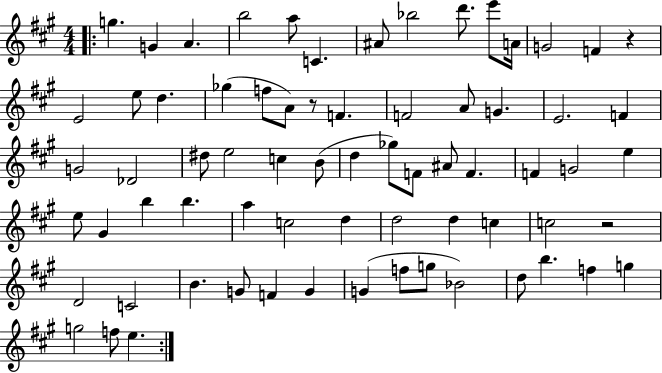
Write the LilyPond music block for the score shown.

{
  \clef treble
  \numericTimeSignature
  \time 4/4
  \key a \major
  \repeat volta 2 { \bar ".|:" g''4. g'4 a'4. | b''2 a''8 c'4. | ais'8 bes''2 d'''8. e'''8 a'16 | g'2 f'4 r4 | \break e'2 e''8 d''4. | ges''4( f''8 a'8) r8 f'4. | f'2 a'8 g'4. | e'2. f'4 | \break g'2 des'2 | dis''8 e''2 c''4 b'8( | d''4 ges''8) f'8 ais'8 f'4. | f'4 g'2 e''4 | \break e''8 gis'4 b''4 b''4. | a''4 c''2 d''4 | d''2 d''4 c''4 | c''2 r2 | \break d'2 c'2 | b'4. g'8 f'4 g'4 | g'4( f''8 g''8 bes'2) | d''8 b''4. f''4 g''4 | \break g''2 f''8 e''4. | }
}